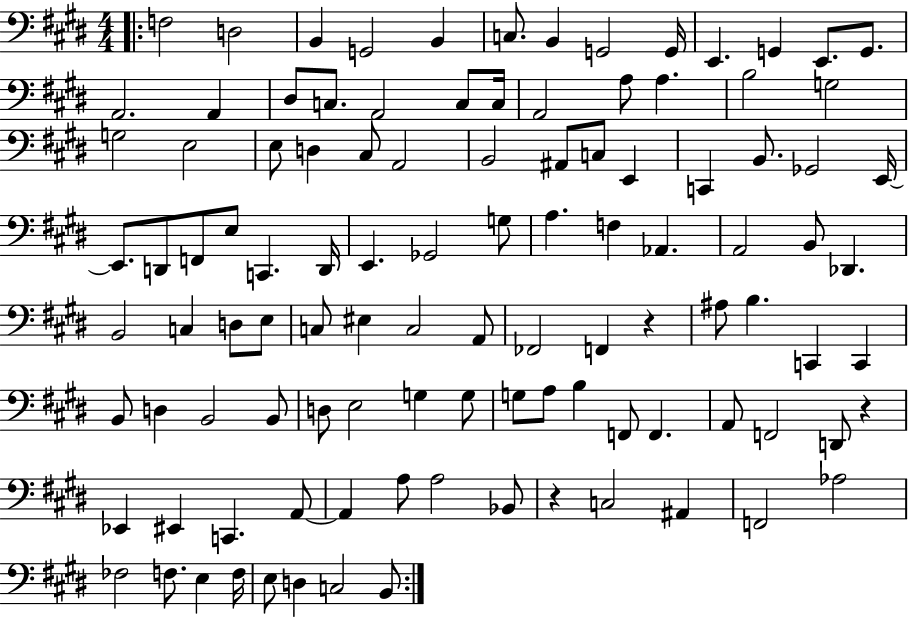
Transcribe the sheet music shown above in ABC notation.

X:1
T:
M:4/4
L:1/8
K:E clef=bass
|: =F,4 =D,4 | B,,2 =G,,4 B,,2 | =C,3/2 B,,2 =G,,4 =G,,/2 | E,,3 =G,,2 E,,3/2 =G,,3/2 |
A,,6 A,,2 | D, =C,3/2 A,,4 =C, =C,/2 | A,,4 A, A,3 | B,4 =G,4 |
=G,4 E,4 | E, =D,2 C, A,,4 | B,,4 ^A,, =C, E,,2 | =C,,2 B,,3/2 _G,,4 E,,/2- |
E,,3/2 =D,, =F,, E, =C,,3 =D,,/2 | E,,3 _G,,4 =G, | A,3 =F,2 _A,,3 | A,,4 B,, _D,,3 |
B,,4 =C,2 =D, E, | =C, ^E,2 =C,4 A,, | _F,,4 =F,,2 z2 | ^A, B,3 =C,,2 =C,,2 |
B,, =D,2 B,,4 B,, | =D, E,4 =G,2 =G, | =G, A, B,2 =F,, =F,,3 | A,, =F,,4 =D,, z2 |
_E,,2 ^E,,2 =C,,3 A,,- | A,,2 A, A,4 _B,, | z2 =C,4 ^A,,2 | =F,,4 _A,4 |
_F,4 =F,3/2 E,2 =F,/2 | E, =D,2 =C,4 B,, :|